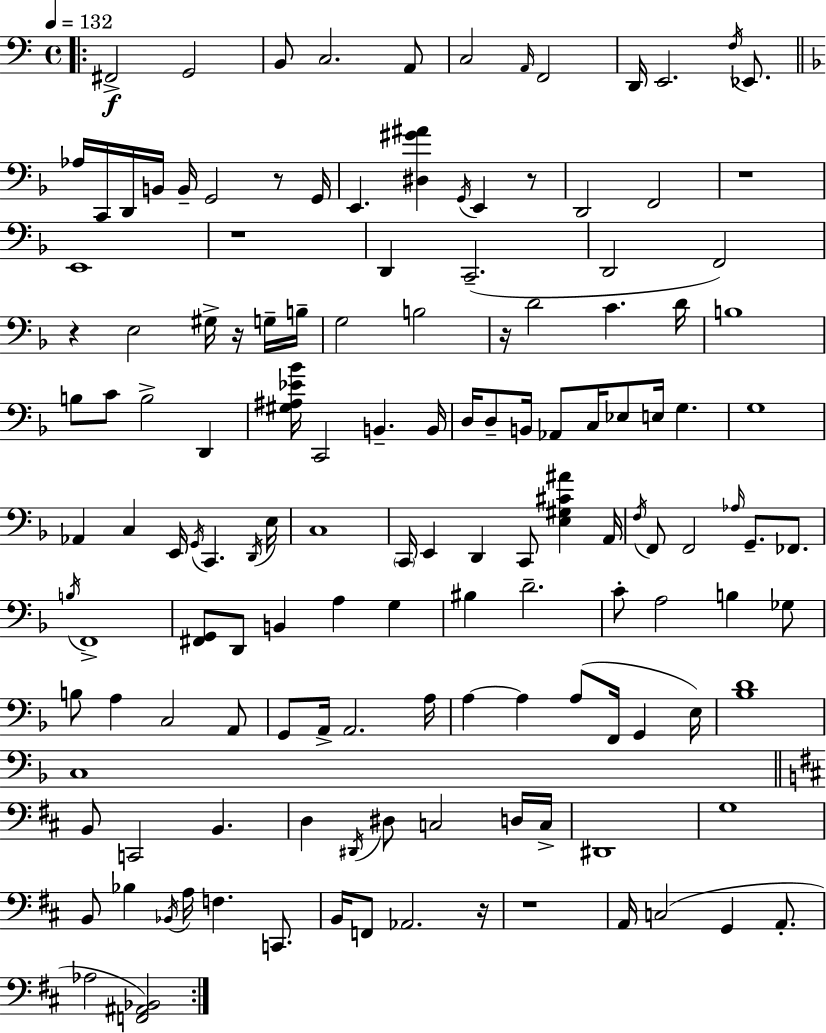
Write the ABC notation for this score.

X:1
T:
M:C
L:1/8
Q:1/4=132
K:Am clef=bass
|: !f!!accent!^F,,4 G,,4 | B,, C,6 A,, | C,4 {A,,/2} F,,4 | D,,/2 E,,6 {/F,/2} _E,,3/2 ||
K:F clef=bass
_A,/2 C,,/2 D,,/2 =B,,/2 !tenuto!=B,,/2 G,,4 z G,,/2 | E,,3 [^D,^G^A]2 {/=G,,/2} E,,2 z | D,,4 F,,4 | z8 |
E,,8 | z8 | D,,2 (!tenuto!C,,6 | D,,4 F,,4) |
z2 E,4 !accent!^G,/2 z/2 !tenuto!=G,/2 !tenuto!=B,/2 | G,4 =B,4 | z/2 D4 C3 D/2 | =B,8 |
=B, C !accent!=B,4 D,,2 | [^G,^A,_EB]/2 C,,4 !tenuto!=B,,3 =B,,/2 | D,/2 !tenuto!D, =B,,/2 _A,, C,/2 _E, =E,/2 G,3 | G,8 |
_A,,2 C,2 E,,/2 {/G,,/2} C,,3 {/D,,/2} E,/2 | C,8 | C,,/2 E,,2 D,,2 C,, [E,^G,^C^A]2 =A,,/2 | {/F,/2} F,, F,,4 {_A,/2} !tenuto!G,,3/2 _F,,3/2 |
{/=B,/2} !accent!F,,8 | [^F,,G,,] D,, =B,,2 A,2 G,2 | ^B,2 !tenuto!D6 | .C A,4 =B,2 _G, |
=B, A,2 C,4 A,, | G,, !accent!A,,/2 A,,6 A,/2 | A,2- A,2 (A, F,,/2 G,,2 E,/2) | [B,D]8 |
C,8 ||
K:Bm clef=bass
B,, =C,,4 B,,3 | D,2 {/^D,,/2} ^D, =C,4 =D,/2 !accent!=C,/2 | ^D,,8 | G,8 |
B,, _B,2 {/_B,,/2} A,/2 =F,3 =C,,3/2 | B,,/2 =F,, _A,,6 z/2 | z8 | A,,/2 (=C,4 G,,2 .A,,3/2 |
_A,4 [=F,,^A,,_B,,]4) :|